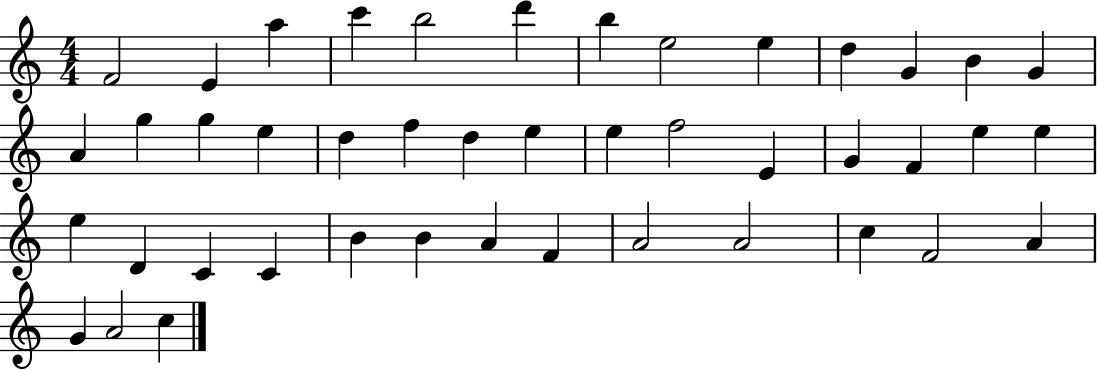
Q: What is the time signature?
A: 4/4